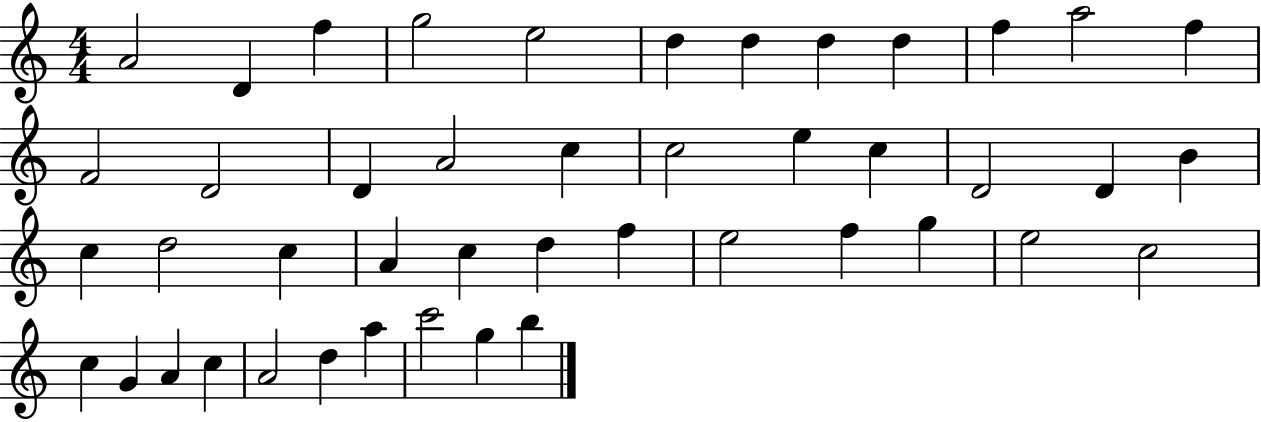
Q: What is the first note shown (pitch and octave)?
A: A4